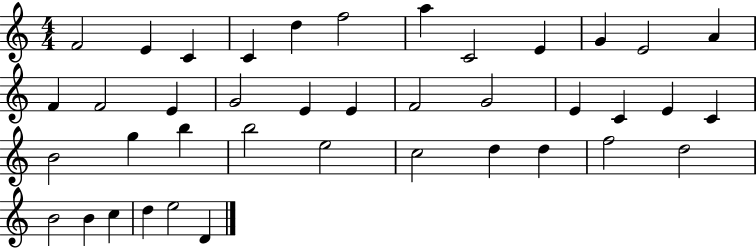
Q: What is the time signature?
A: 4/4